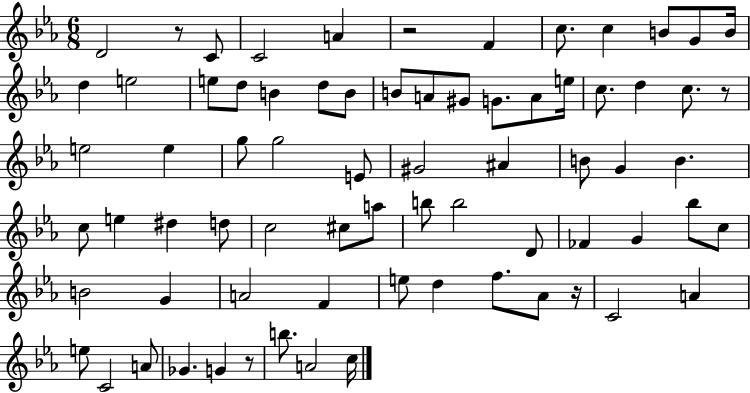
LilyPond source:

{
  \clef treble
  \numericTimeSignature
  \time 6/8
  \key ees \major
  d'2 r8 c'8 | c'2 a'4 | r2 f'4 | c''8. c''4 b'8 g'8 b'16 | \break d''4 e''2 | e''8 d''8 b'4 d''8 b'8 | b'8 a'8 gis'8 g'8. a'8 e''16 | c''8. d''4 c''8. r8 | \break e''2 e''4 | g''8 g''2 e'8 | gis'2 ais'4 | b'8 g'4 b'4. | \break c''8 e''4 dis''4 d''8 | c''2 cis''8 a''8 | b''8 b''2 d'8 | fes'4 g'4 bes''8 c''8 | \break b'2 g'4 | a'2 f'4 | e''8 d''4 f''8. aes'8 r16 | c'2 a'4 | \break e''8 c'2 a'8 | ges'4. g'4 r8 | b''8. a'2 c''16 | \bar "|."
}